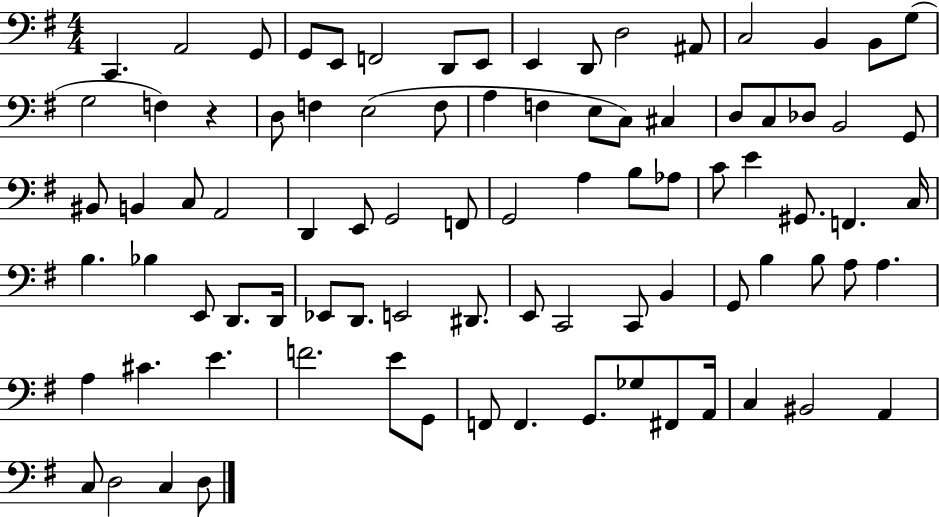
C2/q. A2/h G2/e G2/e E2/e F2/h D2/e E2/e E2/q D2/e D3/h A#2/e C3/h B2/q B2/e G3/e G3/h F3/q R/q D3/e F3/q E3/h F3/e A3/q F3/q E3/e C3/e C#3/q D3/e C3/e Db3/e B2/h G2/e B#2/e B2/q C3/e A2/h D2/q E2/e G2/h F2/e G2/h A3/q B3/e Ab3/e C4/e E4/q G#2/e. F2/q. C3/s B3/q. Bb3/q E2/e D2/e. D2/s Eb2/e D2/e. E2/h D#2/e. E2/e C2/h C2/e B2/q G2/e B3/q B3/e A3/e A3/q. A3/q C#4/q. E4/q. F4/h. E4/e G2/e F2/e F2/q. G2/e. Gb3/e F#2/e A2/s C3/q B#2/h A2/q C3/e D3/h C3/q D3/e